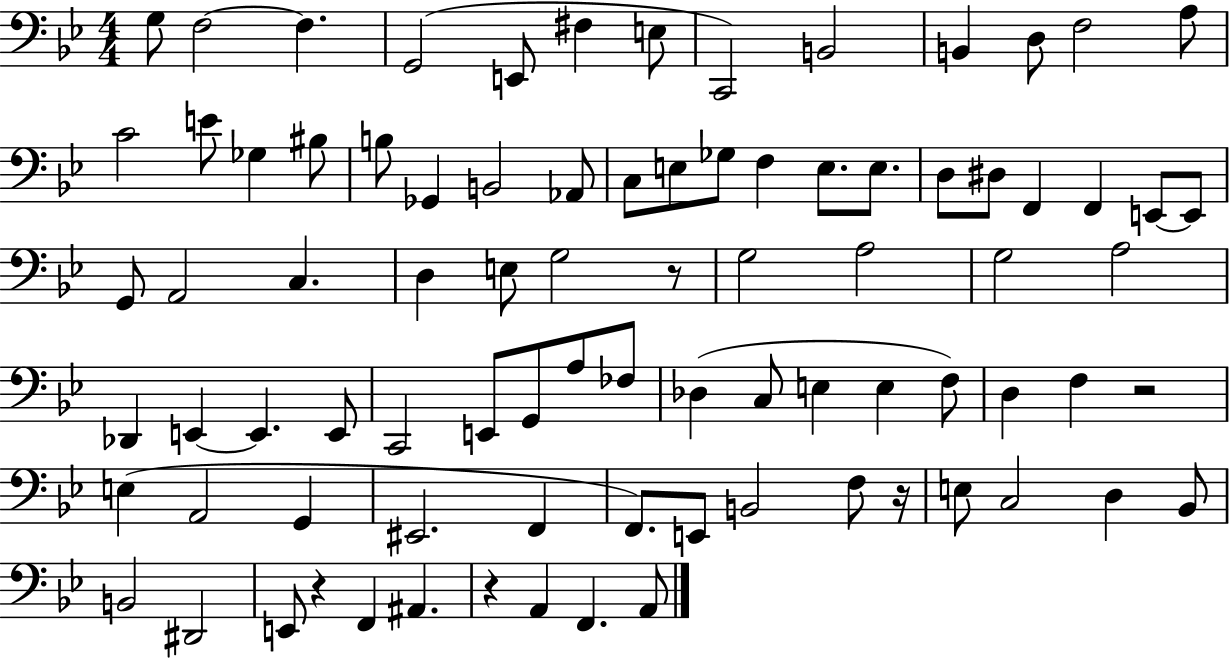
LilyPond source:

{
  \clef bass
  \numericTimeSignature
  \time 4/4
  \key bes \major
  g8 f2~ f4. | g,2( e,8 fis4 e8 | c,2) b,2 | b,4 d8 f2 a8 | \break c'2 e'8 ges4 bis8 | b8 ges,4 b,2 aes,8 | c8 e8 ges8 f4 e8. e8. | d8 dis8 f,4 f,4 e,8~ e,8 | \break g,8 a,2 c4. | d4 e8 g2 r8 | g2 a2 | g2 a2 | \break des,4 e,4~ e,4. e,8 | c,2 e,8 g,8 a8 fes8 | des4( c8 e4 e4 f8) | d4 f4 r2 | \break e4( a,2 g,4 | eis,2. f,4 | f,8.) e,8 b,2 f8 r16 | e8 c2 d4 bes,8 | \break b,2 dis,2 | e,8 r4 f,4 ais,4. | r4 a,4 f,4. a,8 | \bar "|."
}